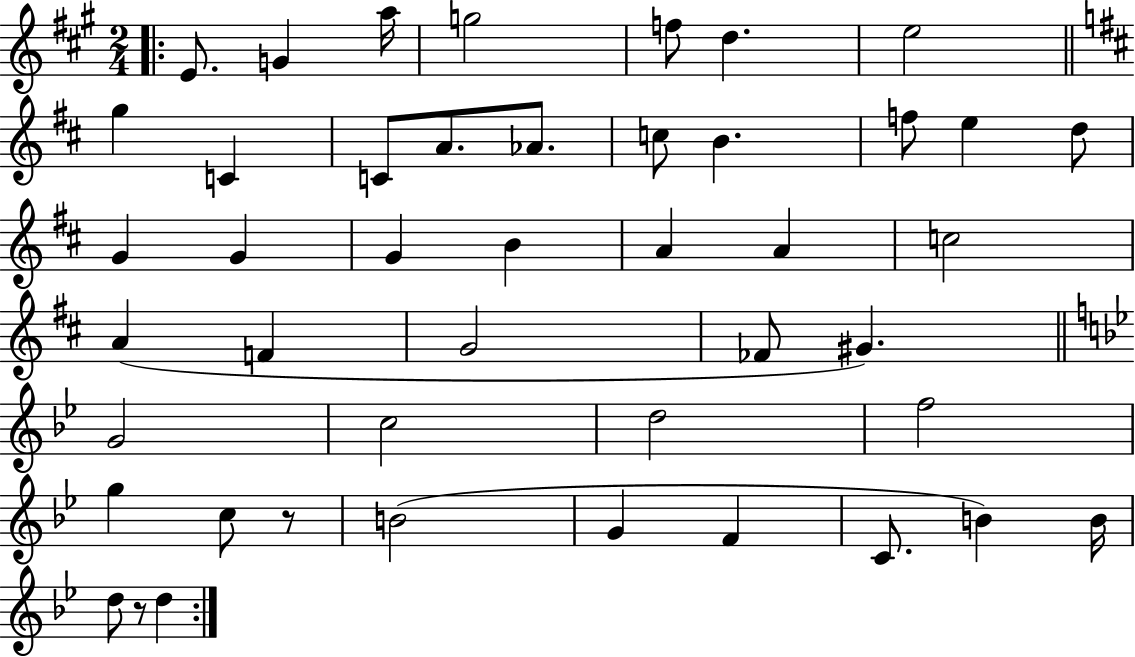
X:1
T:
M:2/4
L:1/8
K:A
|: E3/2 =G2 a/2 | =g4 | =f d3 | e4 ||
K:Bm
g2 =C2 | =C A3/2 _A3/2 | =c B3 | =f e2 d |
G2 G2 | G2 B2 | A2 A2 | =c4 |
(A2 =F2 | G4 | _F ^G3) ||
K:Gm
G4 | c4 | d4 | f4 |
g2 c z | (=B4 | G2 F2 | C3/2 =B2) =B/2 |
d z d2 :|